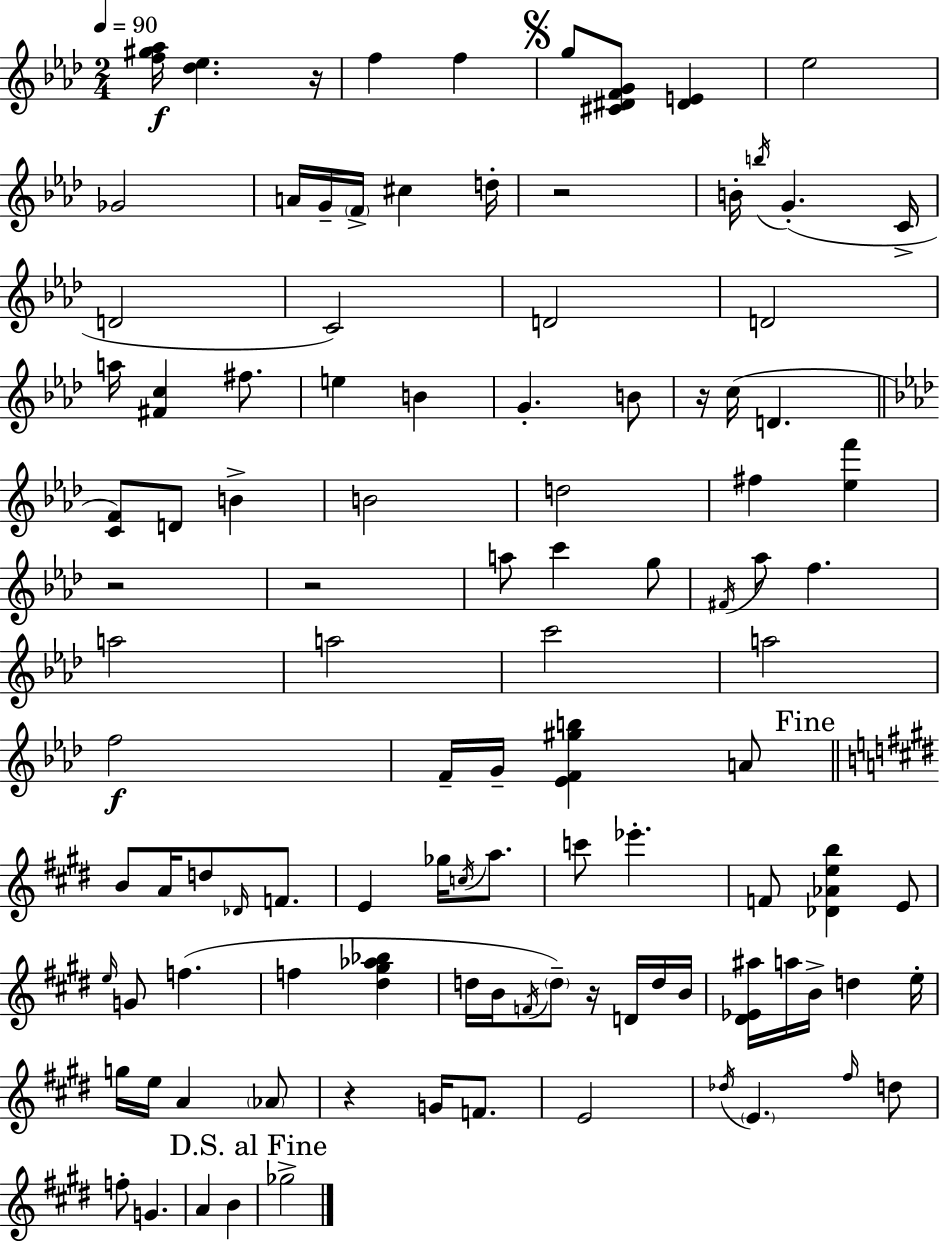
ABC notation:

X:1
T:
M:2/4
L:1/8
Q:1/4=90
K:Ab
!f![f^ga]/2 [de]3 z/2 | f2 f2 !segno!| g [^C^DFG] [^D=E]2 | e4 |
_G4 | =A/2 !tenuto!G/2 !accent!F/2 ^c2 .=d/2 | z4 | .=B/2 {/=b/2} (.G3 !accent!C/2 |
=D4 | C4) | =D4 | =D4 |
=a/2 [^Fc]2 ^f3/2 | =e2 =B2 | .G3 =B | z/2 (c/2 =D3 ||
K:Ab
[CF]) =D !accent!=B2 | =B4 | =d4 | ^f2 [e=f']2 |
z4 | z4 | =a c'2 g | {/^F/2} a =f3 |
=a4 | =a4 | c'4 | =a4 |
!f!f4 | !tenuto!F/2 !tenuto!G/2 [EF^g=b]2 =A "^Fine"||
K:E
B A/2 =d {_D/2} =F3/2 | E2 _g/2 {/=c/2} a3/2 | =c' ._e'3 | =F [_D_Aeb]2 E |
{e/2} =G (=f3 | =f2 [dg_a_b]2 | =d/2 B/2 {/=F/2} !tenuto!=d) z/2 =D/2 =d/2 B/2 | [D_E^a]/2 =a/2 !accent!B/2 =d2 .=e/2 |
=g/2 e/2 A2 _A | z2 =G/2 =F3/2 | E4 | {/_d/2} E3 {f/2} =d |
.=f =G3 | A2 B2 | !accent!_g4 "^D.S. al Fine"|]